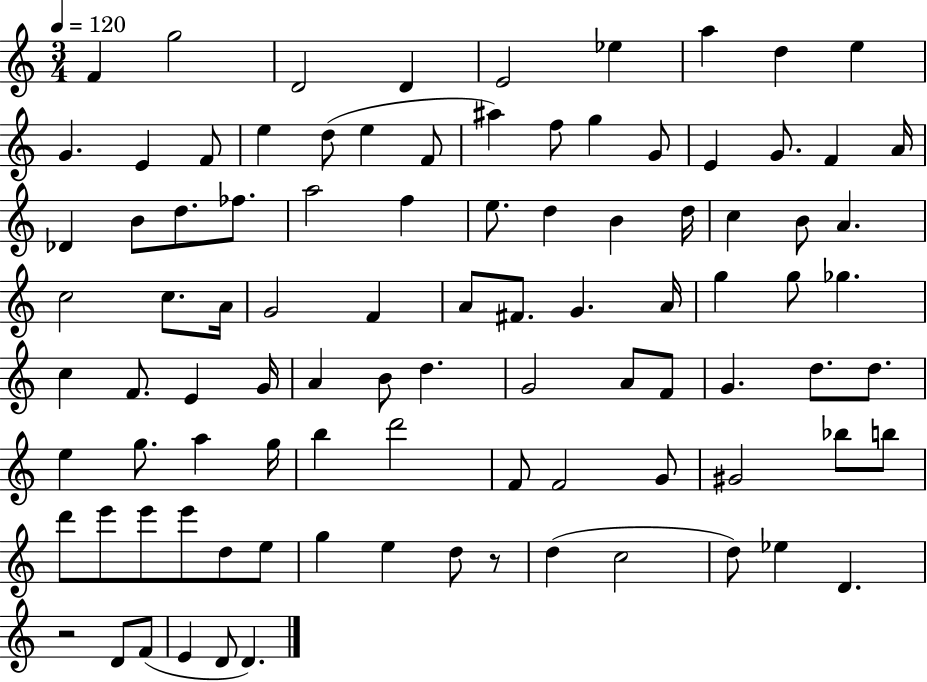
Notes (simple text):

F4/q G5/h D4/h D4/q E4/h Eb5/q A5/q D5/q E5/q G4/q. E4/q F4/e E5/q D5/e E5/q F4/e A#5/q F5/e G5/q G4/e E4/q G4/e. F4/q A4/s Db4/q B4/e D5/e. Fb5/e. A5/h F5/q E5/e. D5/q B4/q D5/s C5/q B4/e A4/q. C5/h C5/e. A4/s G4/h F4/q A4/e F#4/e. G4/q. A4/s G5/q G5/e Gb5/q. C5/q F4/e. E4/q G4/s A4/q B4/e D5/q. G4/h A4/e F4/e G4/q. D5/e. D5/e. E5/q G5/e. A5/q G5/s B5/q D6/h F4/e F4/h G4/e G#4/h Bb5/e B5/e D6/e E6/e E6/e E6/e D5/e E5/e G5/q E5/q D5/e R/e D5/q C5/h D5/e Eb5/q D4/q. R/h D4/e F4/e E4/q D4/e D4/q.